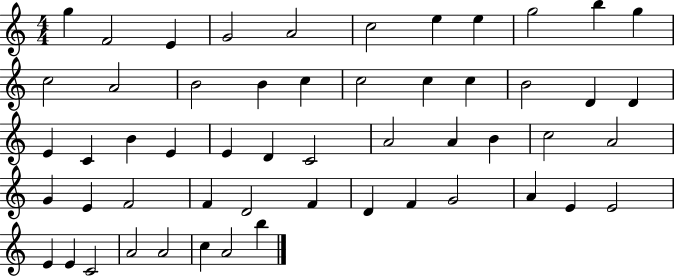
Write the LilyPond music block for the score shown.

{
  \clef treble
  \numericTimeSignature
  \time 4/4
  \key c \major
  g''4 f'2 e'4 | g'2 a'2 | c''2 e''4 e''4 | g''2 b''4 g''4 | \break c''2 a'2 | b'2 b'4 c''4 | c''2 c''4 c''4 | b'2 d'4 d'4 | \break e'4 c'4 b'4 e'4 | e'4 d'4 c'2 | a'2 a'4 b'4 | c''2 a'2 | \break g'4 e'4 f'2 | f'4 d'2 f'4 | d'4 f'4 g'2 | a'4 e'4 e'2 | \break e'4 e'4 c'2 | a'2 a'2 | c''4 a'2 b''4 | \bar "|."
}